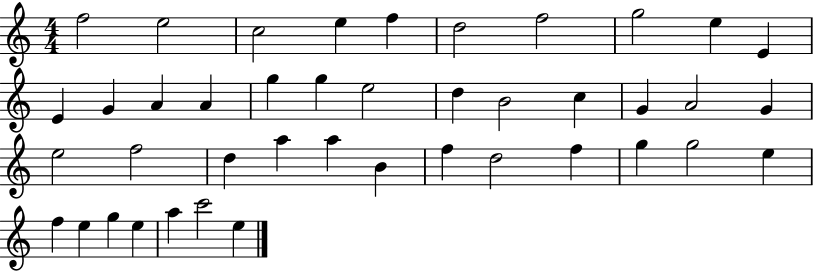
X:1
T:
M:4/4
L:1/8
K:C
f4 e4 | c4 e2 f2 | d4 f4 | g4 e2 E2 |
E2 G2 A2 A2 | g2 g2 e4 | d2 B4 c2 | G2 A4 G2 |
e4 f4 | d2 a2 a2 B2 | f2 d4 f2 | g2 g4 e2 |
f2 e2 g2 e2 | a2 c'4 e2 |]